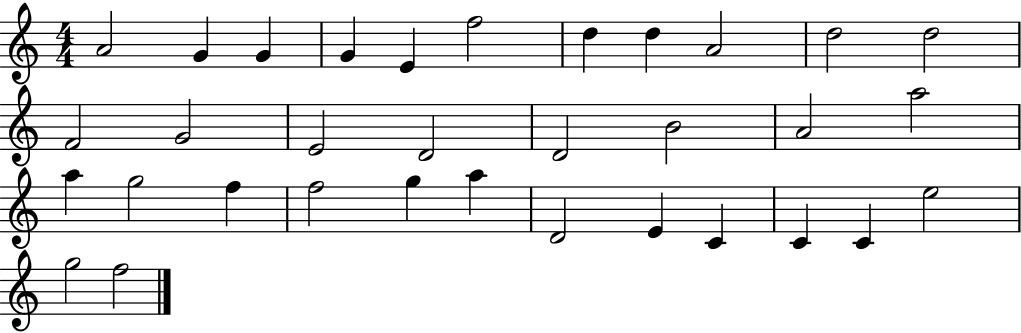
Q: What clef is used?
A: treble